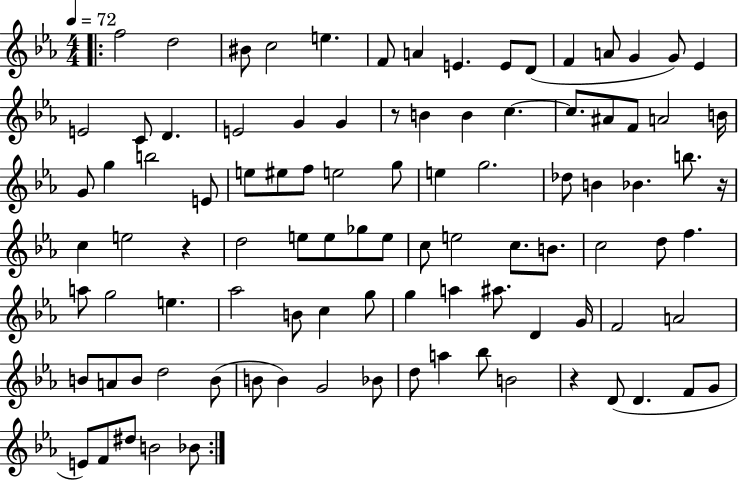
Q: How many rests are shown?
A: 4